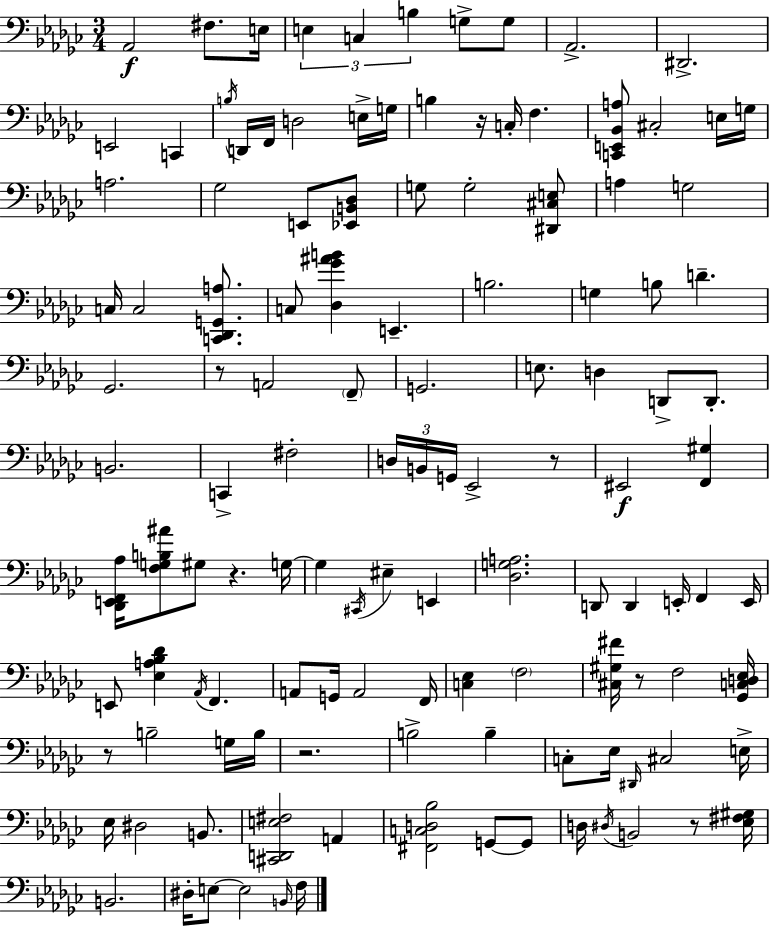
X:1
T:
M:3/4
L:1/8
K:Ebm clef=bass
!f!A,,4 ^F,3/2 =E,/2 | (3=E,2 =C,2 =B,2 !accent!=G, =G, | !accent!A,,6 | !accent!^D,,6 |
=E,,4 =C,,2 | {/=B,/2} =D,,/2 F,,/2 =D,4 !accent!=E,/2 =G,/2 | =B,2 z/2 .=C,/2 F,3 | [=C,,=E,,B,,=A,] .^C,4 =E,/2 =G,/2 |
=A,6 | G,4 =E,, [_E,,=B,,D,] | =G, .=G,4 [^D,,^C,=E,] | =A,2 =G,4 |
=C,/2 =C,4 [=C,,D,,=G,,=A,]3/2 | =C, [D,G^A=B]2 !tenuto!=E,,3 | =B,6 | =G,2 =B, !tenuto!=D3 |
G,,6 | z =A,,4 !tenuto!F,, | =G,,6 | =E,3/2 =D,2 !accent!=D,, .=D,,3/2 |
=B,,6 | !accent!=C,,2 .^F,4 | (3=D,/2 =B,,/2 =G,,/2 !accent!E,,4 z | !f!^E,,4 [F,,^G,]2 |
[D,,=E,,F,,A,]/2 [F,=G,=B,^A] ^G, z3 =G,/2- | =G,2 {/^C,,/2} !tenuto!^E,2 =E,,2 | [D,=G,=A,]6 | =D,, =D,,2 .=E,,/2 F,,2 =E,,/2 |
=E,, [_E,=A,B,D]2 {/_A,,/2} F,,3 | =A,, =G,,/2 =A,,4 F,,/2 | [=C,E,]2 F,4 | [^C,^G,^F]/2 z =F,4 [_G,,=C,=D,E,]/2 |
z !tenuto!=B,4 =G,/2 =B,/2 | z6 | !accent!=B,4 !tenuto!=B,2 | .=C, E,/2 {^D,,/2} ^C,4 !accent!=E,/2 |
E,/2 ^D,4 =B,,3/2 | [^C,,=D,,=E,^F,]4 =A,,2 | [^F,,=C,=D,B,]4 =G,,- =G,, | =D,/2 {/^D,/2} =B,,4 z [E,^F,^G,]/2 |
=B,,6 | .^D,/2 =E,- =E,4 {=B,,/2} F,/2 |]